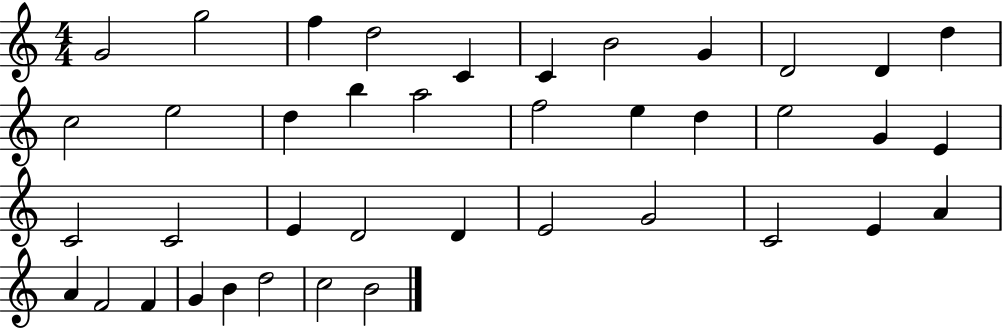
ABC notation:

X:1
T:
M:4/4
L:1/8
K:C
G4 g4 | f2 d4 C2 | C2 B4 G2 | D4 D2 d2 |
c4 e4 | d2 b2 a4 | f4 e2 d2 | e4 G2 E2 |
C4 C4 | E2 D4 D2 | E4 G4 | C4 E2 A2 |
A2 F4 F2 | G2 B2 d4 | c4 B4 |]